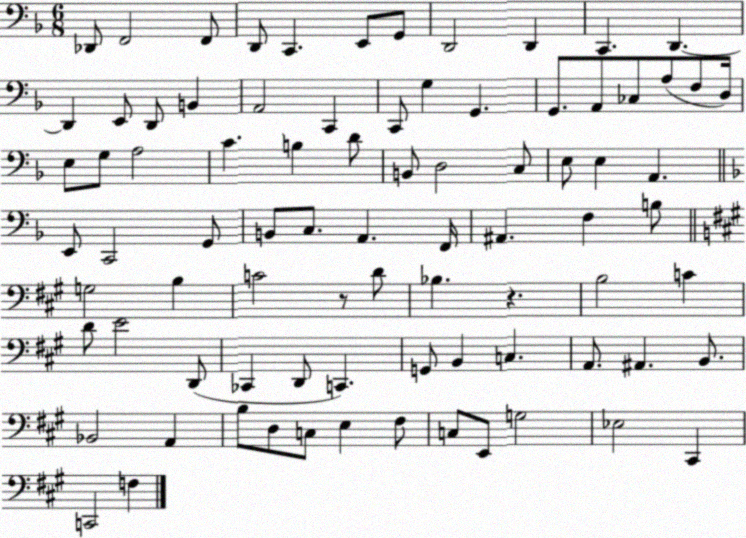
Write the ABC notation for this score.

X:1
T:
M:6/8
L:1/8
K:F clef=bass
_D,, F,,4 F,, | D,, C,,3 E,, G,, | D,,4 D,,2 | C,,3 D,,3- |
D,,2 E,, D,, =B,,2 | A,,4 C,,2 | C,, G,2 G,,3 | G,,3/2 A,, _C, (A, F, D,/2) |
E, G, A,4 | C3 =B,2 D | =B,, D,4 C, | E, E,2 A,,3 ||
K:Dm clef=bass
E,, C,,4 G,, | =B,, C,3/2 A,,3 F,,/2 | ^A,,3 F,2 =B, ||
K:A clef=bass
=G,4 B,2 | =C4 z D | _B,3 z3 | B,4 =C2 |
D E4 (D,, | _C,,2 D,, =C,,3) | =G,, B,,2 =C,3 | A,,3/2 ^A,,3 B,,3/2 |
_B,,4 A,,2 | B, D, =C, E,2 F, | =C, E,, =G,4 | _E,4 C,,2 |
=C,,4 =F,2 |]